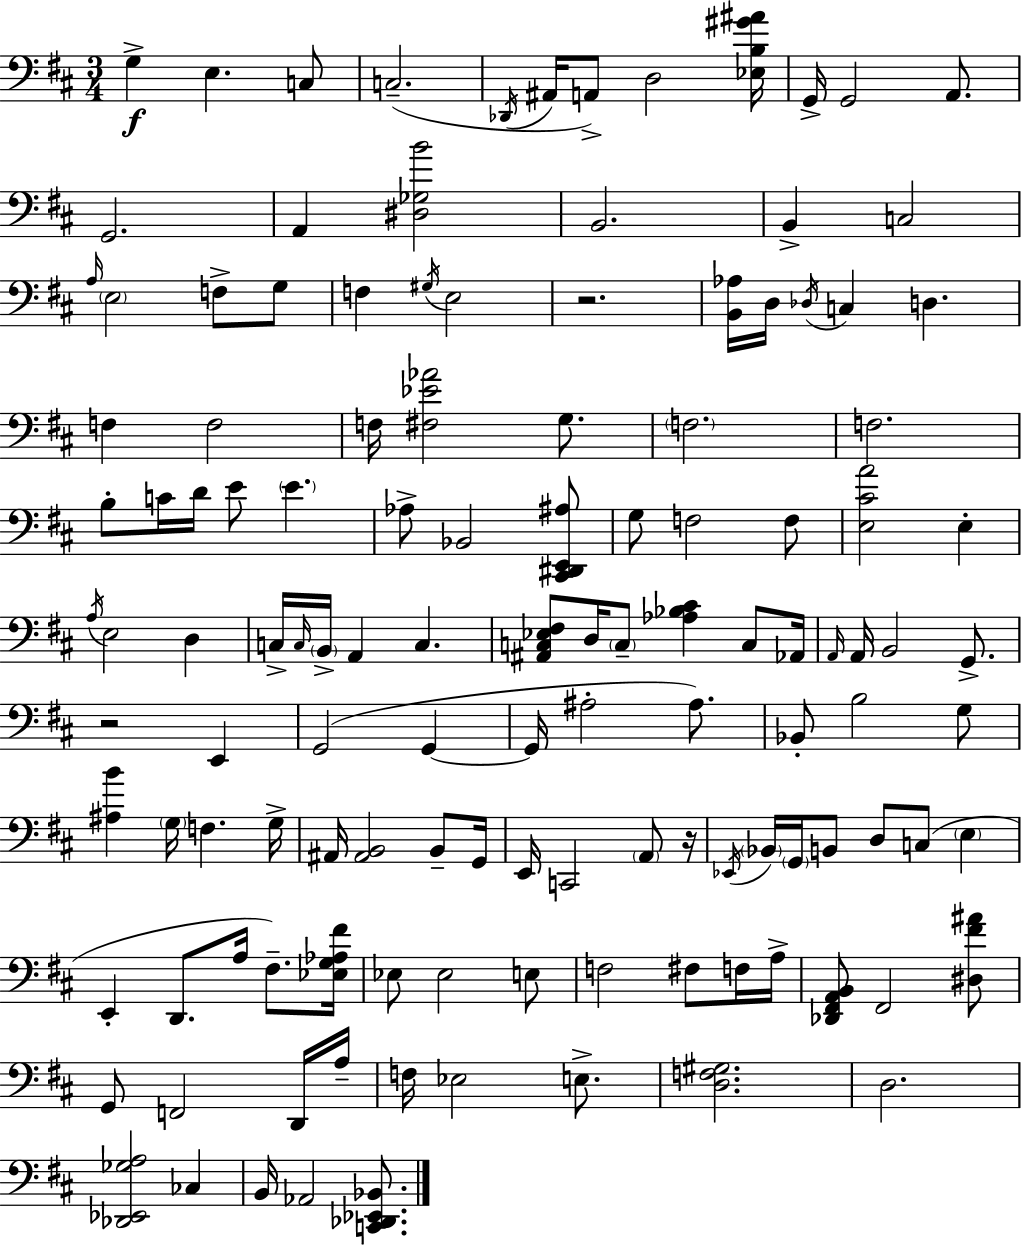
X:1
T:
M:3/4
L:1/8
K:D clef=bass
!f!!accent!G,2 E,3 =C, | (!tenuto!=C,6 | {/_D,,/2} ^A,,/2 !accent!=A,,) =D,4 [_E,B,^G^A]/2 | !accent!G,,/2 G,,4 A,,3/2 |
G,,6 | A,,2 [^D,_G,B]4 | B,,6 | !accent!B,,2 =C,4 |
{A,/2} E,4 !accent!=F, G, | =F,2 {/^G,/2} E,4 | z6 | [B,,_A,]/2 D,/2 {/_D,/2} =C,2 =D,3 |
=F,2 =F,4 | =F,/2 [^F,_E_A]4 G,3/2 | =F,6 | =F,6 |
.B, =C/2 D/2 E E3 | !accent!_A, _B,,4 [C,,^D,,E,,^A,] | G, =F,4 =F, | [E,CA]4 .E,2 |
{/A,/2} E,4 D,2 | !accent!=C,/2 {=C,/2} !accent!B,,/2 A,,2 =C,3 | [^A,,=C,_E,F,] D,/2 !tenuto!=C, [_A,_B,^C]2 =C, _A,,/2 | {A,,/2} A,,/2 B,,4 !accent!G,,3/2 |
z4 E,,2 | (G,,4 G,,2- | G,,/2 .^A,4 ^A,3/2) | ._B,, =B,4 G, |
[^A,B]2 G,/2 =F,3 !accent!G,/2 | ^A,,/2 [^A,,B,,]4 !tenuto!B,, G,,/2 | E,,/2 =C,,4 A,, z/2 | {/_E,,/2} _B,,/2 G,,/2 =B,, D, (=C, =E,2 |
.E,,2 D,,3/2 A,/2 !tenuto!F,3/2) [_E,G,_A,F]/2 | _E, _E,4 =E, | =F,4 ^F, =F,/2 !accent!A,/2 | [_D,,F,,A,,B,,] F,,4 [^D,F^A] |
G,, =F,,4 D,,/2 !tenuto!A,/2 | =F,/2 _E,4 !accent!=E,3/2 | [D,=F,^G,]6 | D,6 |
[_D,,_E,,_G,A,]4 _C,2 | B,,/2 _A,,4 [=C,,_D,,_E,,_B,,]3/2 |]